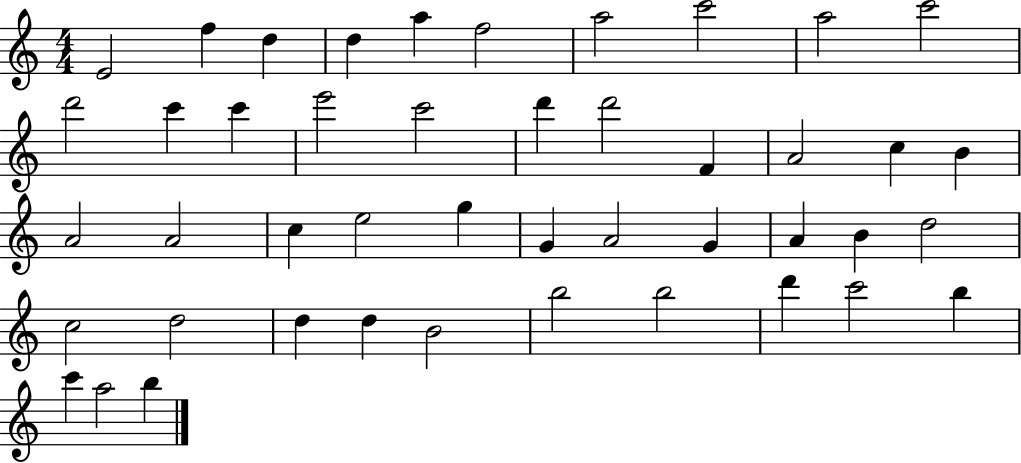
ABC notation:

X:1
T:
M:4/4
L:1/8
K:C
E4 f2 d2 | d2 a2 f4 | a4 c'4 | a4 c'4 |
d'4 c'2 c'2 | e'4 c'4 | d'2 d'4 F2 | A4 c2 B2 |
A4 A4 | c2 e4 g2 | G2 A4 G2 | A2 B2 d4 |
c4 d4 | d2 d2 B4 | b4 b4 | d'2 c'4 b2 |
c'2 a4 b2 |]